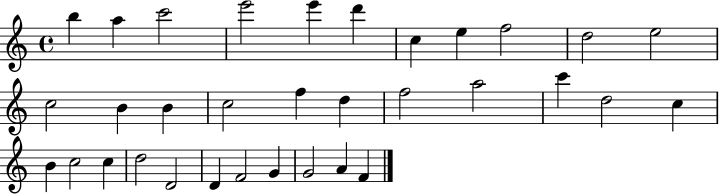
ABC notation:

X:1
T:
M:C
L:1/8
K:C
b2 a2 c'4 | e'4 e'2 d'2 | c2 e2 f4 | d4 e4 |
c4 B2 B2 | c4 f2 d2 | f4 a4 | c'2 d4 c2 |
B2 c4 c2 | d4 D4 | D2 F4 G2 | G4 A2 F2 |]